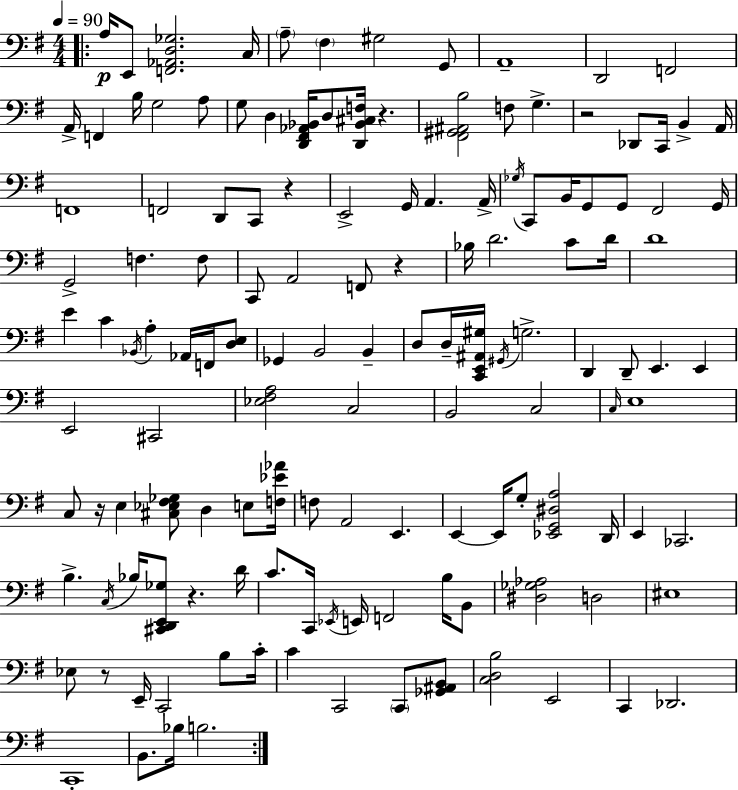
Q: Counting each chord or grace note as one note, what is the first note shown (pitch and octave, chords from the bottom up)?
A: A3